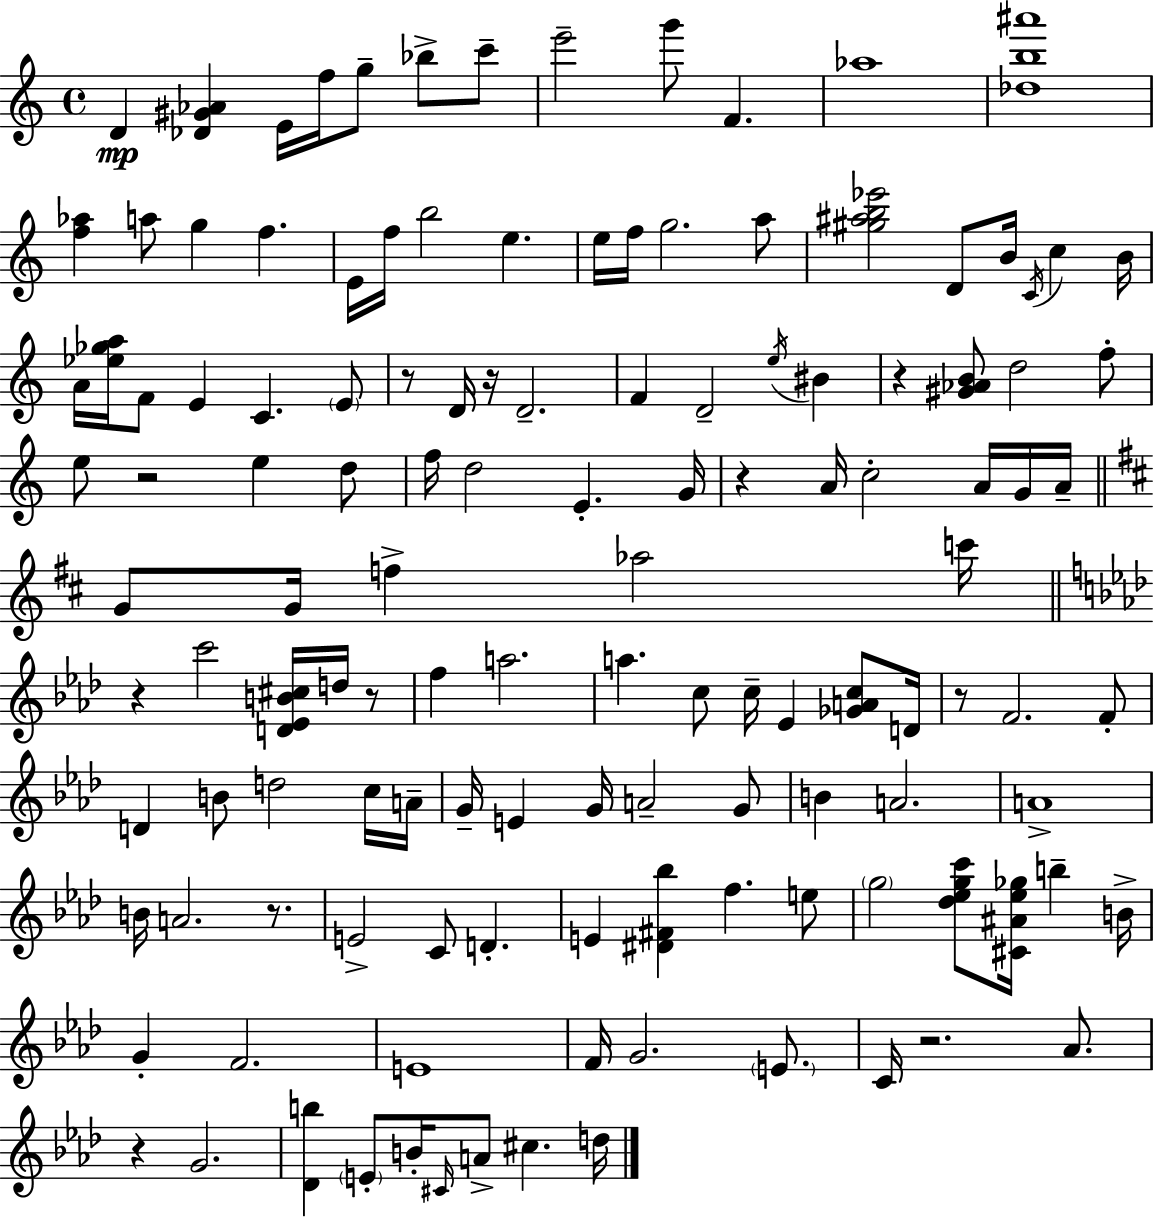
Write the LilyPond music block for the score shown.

{
  \clef treble
  \time 4/4
  \defaultTimeSignature
  \key a \minor
  d'4\mp <des' gis' aes'>4 e'16 f''16 g''8-- bes''8-> c'''8-- | e'''2-- g'''8 f'4. | aes''1 | <des'' b'' ais'''>1 | \break <f'' aes''>4 a''8 g''4 f''4. | e'16 f''16 b''2 e''4. | e''16 f''16 g''2. a''8 | <gis'' ais'' b'' ees'''>2 d'8 b'16 \acciaccatura { c'16 } c''4 b'16 | \break a'16 <ees'' ges'' a''>16 f'8 e'4 c'4. \parenthesize e'8 | r8 d'16 r16 d'2.-- | f'4 d'2-- \acciaccatura { e''16 } bis'4 | r4 <gis' aes' b'>8 d''2 f''8-. | \break e''8 r2 e''4 d''8 | f''16 d''2 e'4.-. g'16 | r4 a'16 c''2-. a'16 g'16 a'16-- | \bar "||" \break \key d \major g'8 g'16 f''4-> aes''2 c'''16 | \bar "||" \break \key aes \major r4 c'''2 <d' ees' b' cis''>16 d''16 r8 | f''4 a''2. | a''4. c''8 c''16-- ees'4 <ges' a' c''>8 d'16 | r8 f'2. f'8-. | \break d'4 b'8 d''2 c''16 a'16-- | g'16-- e'4 g'16 a'2-- g'8 | b'4 a'2. | a'1-> | \break b'16 a'2. r8. | e'2-> c'8 d'4.-. | e'4 <dis' fis' bes''>4 f''4. e''8 | \parenthesize g''2 <des'' ees'' g'' c'''>8 <cis' ais' ees'' ges''>16 b''4-- b'16-> | \break g'4-. f'2. | e'1 | f'16 g'2. \parenthesize e'8. | c'16 r2. aes'8. | \break r4 g'2. | <des' b''>4 \parenthesize e'8-. b'16-. \grace { cis'16 } a'8-> cis''4. d''16 | \bar "|."
}